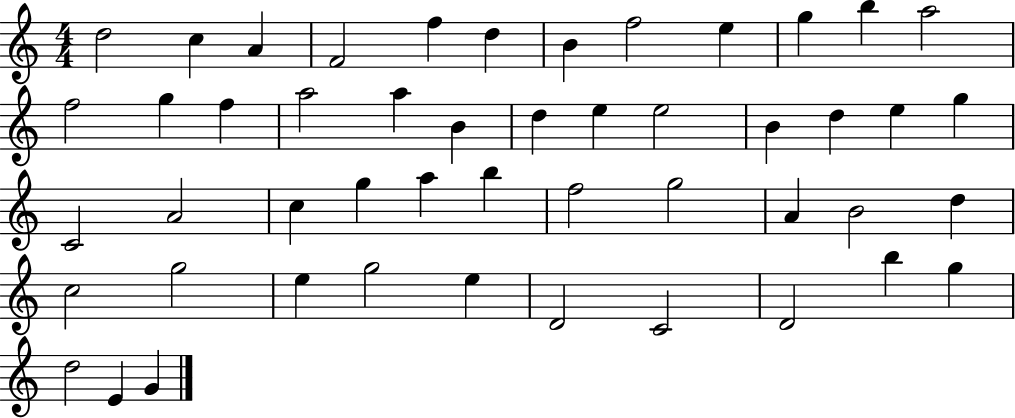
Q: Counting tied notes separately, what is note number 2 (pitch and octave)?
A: C5